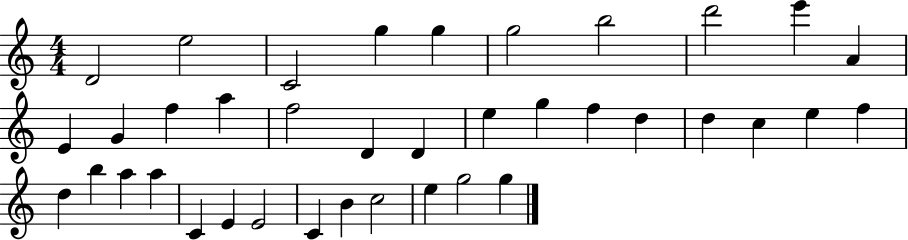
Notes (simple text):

D4/h E5/h C4/h G5/q G5/q G5/h B5/h D6/h E6/q A4/q E4/q G4/q F5/q A5/q F5/h D4/q D4/q E5/q G5/q F5/q D5/q D5/q C5/q E5/q F5/q D5/q B5/q A5/q A5/q C4/q E4/q E4/h C4/q B4/q C5/h E5/q G5/h G5/q